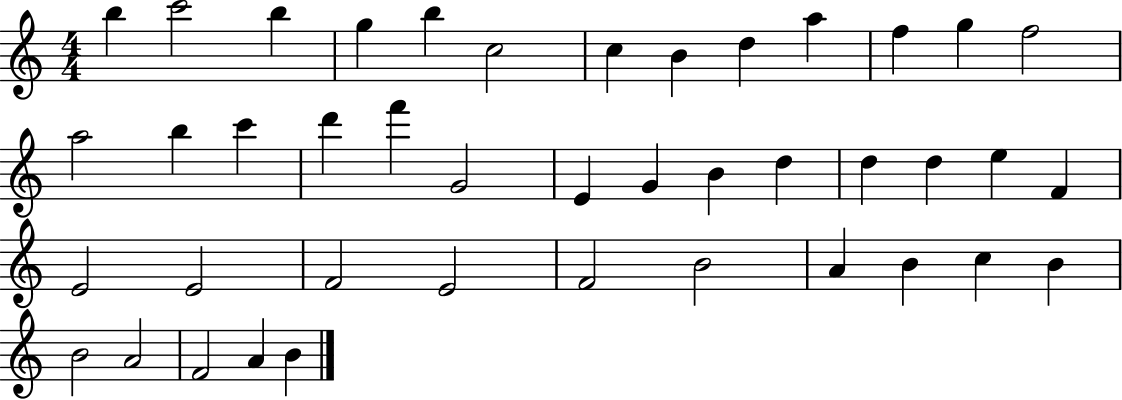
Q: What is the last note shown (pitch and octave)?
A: B4